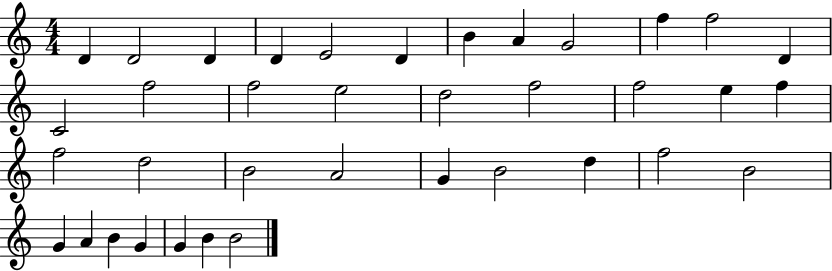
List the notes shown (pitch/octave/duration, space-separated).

D4/q D4/h D4/q D4/q E4/h D4/q B4/q A4/q G4/h F5/q F5/h D4/q C4/h F5/h F5/h E5/h D5/h F5/h F5/h E5/q F5/q F5/h D5/h B4/h A4/h G4/q B4/h D5/q F5/h B4/h G4/q A4/q B4/q G4/q G4/q B4/q B4/h